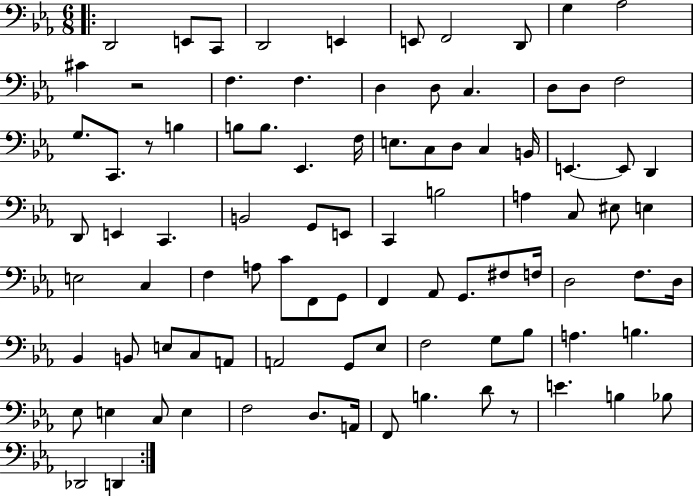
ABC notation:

X:1
T:
M:6/8
L:1/8
K:Eb clef=bass
|: D,,4 =E,, C,, | D,,4 =E,,2 | =E,, F,,4 D,, | G,2 A,4 |
^C2 z4 | F,3 F,3 | D,2 D, C,3 | D, D, F,4 |
G,3/2 C,,3/2 z =B,2 | =B, =B,3/2 E,,3 F,/2 | =E,3/2 C, D, C,2 =B,,/2 | =E,,3- =E,, D,,2 |
D,, =E,,2 C,,3 | =B,,4 G,, =E,, | C,,2 =B,4 | =A,2 C, ^E, =E,2 |
=E,4 C,2 | F,2 =A, C F,, G,, | F,,2 A,, G,,3/2 ^F, =F,/2 | D,4 F,3/2 D,/2 |
B,,2 =B,, =E, C, =A,, | =A,,4 G,, E, | F,4 G, B, | =A,3 =B,3 |
E, =E,2 C, =E,2 | F,4 D,3/2 =A,,/2 | F,, =B,3 D z | =E3 =B,2 _B, |
_D,,4 =D,,2 :|